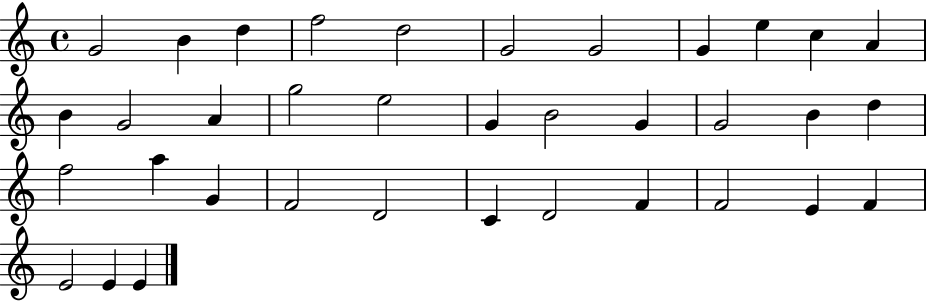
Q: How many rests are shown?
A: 0